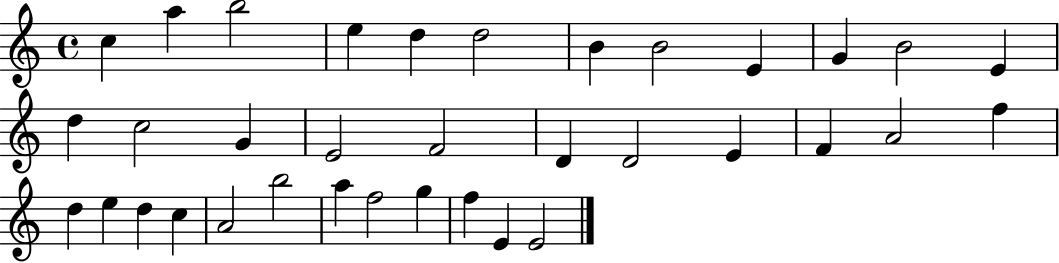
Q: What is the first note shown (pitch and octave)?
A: C5